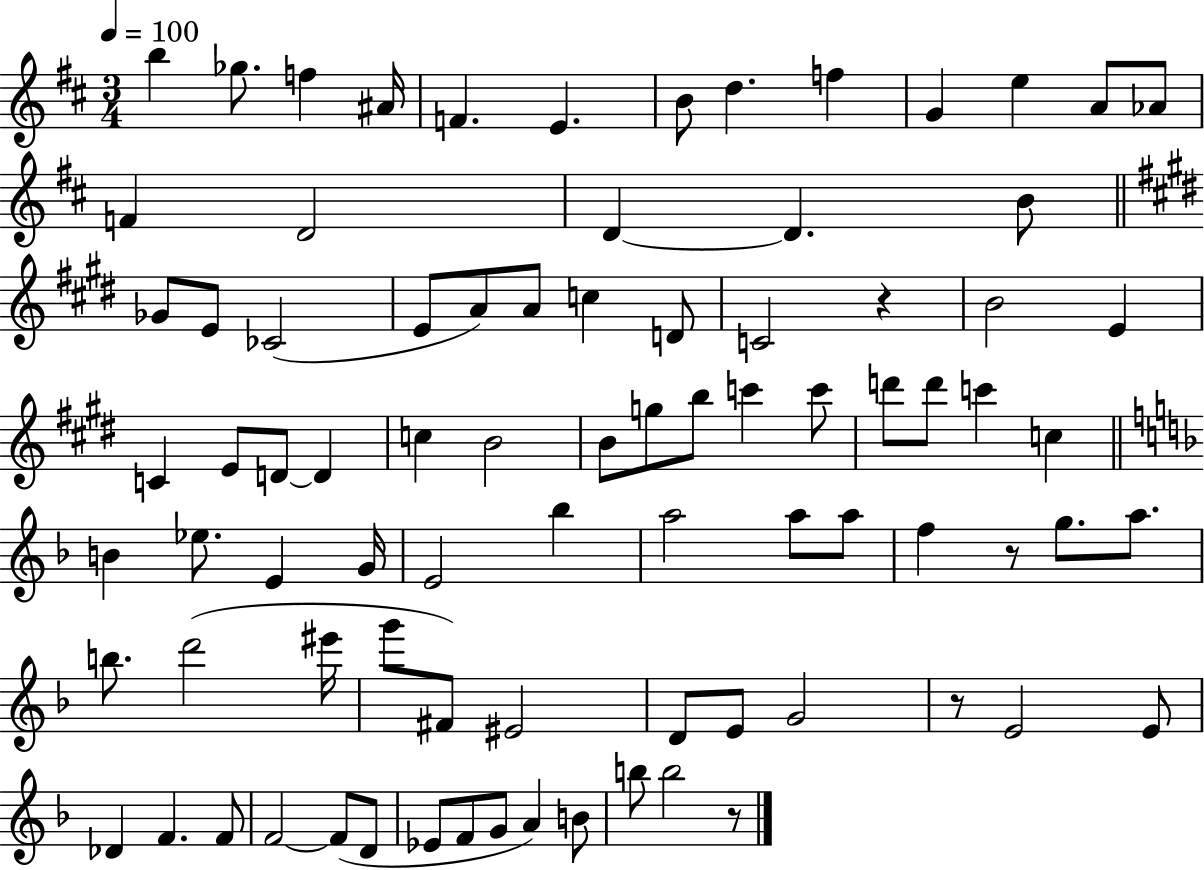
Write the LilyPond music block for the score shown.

{
  \clef treble
  \numericTimeSignature
  \time 3/4
  \key d \major
  \tempo 4 = 100
  b''4 ges''8. f''4 ais'16 | f'4. e'4. | b'8 d''4. f''4 | g'4 e''4 a'8 aes'8 | \break f'4 d'2 | d'4~ d'4. b'8 | \bar "||" \break \key e \major ges'8 e'8 ces'2( | e'8 a'8) a'8 c''4 d'8 | c'2 r4 | b'2 e'4 | \break c'4 e'8 d'8~ d'4 | c''4 b'2 | b'8 g''8 b''8 c'''4 c'''8 | d'''8 d'''8 c'''4 c''4 | \break \bar "||" \break \key f \major b'4 ees''8. e'4 g'16 | e'2 bes''4 | a''2 a''8 a''8 | f''4 r8 g''8. a''8. | \break b''8. d'''2( eis'''16 | g'''8 fis'8) eis'2 | d'8 e'8 g'2 | r8 e'2 e'8 | \break des'4 f'4. f'8 | f'2~ f'8( d'8 | ees'8 f'8 g'8 a'4) b'8 | b''8 b''2 r8 | \break \bar "|."
}